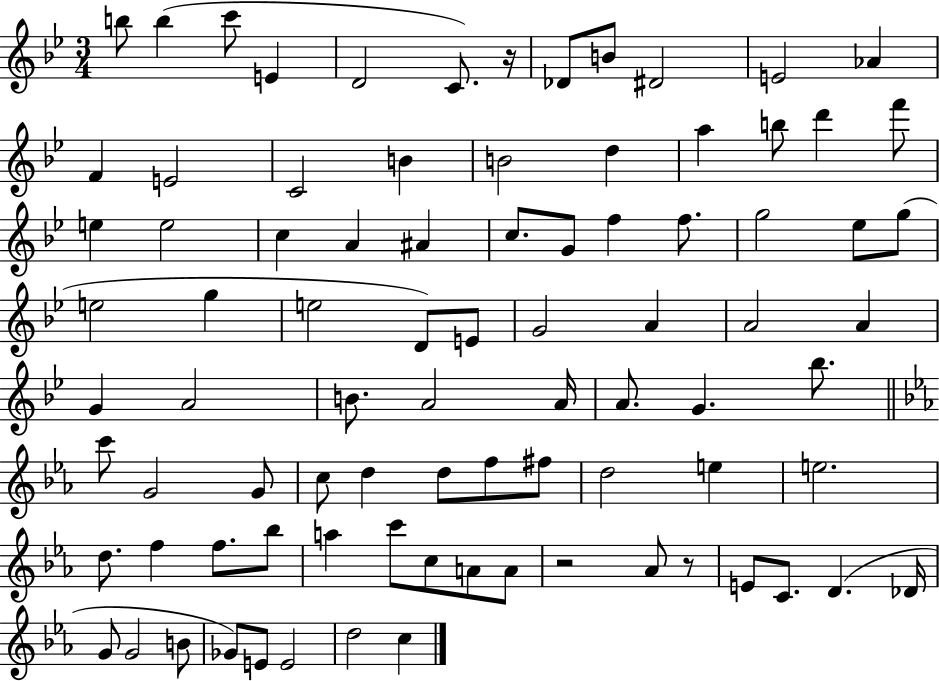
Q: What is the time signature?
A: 3/4